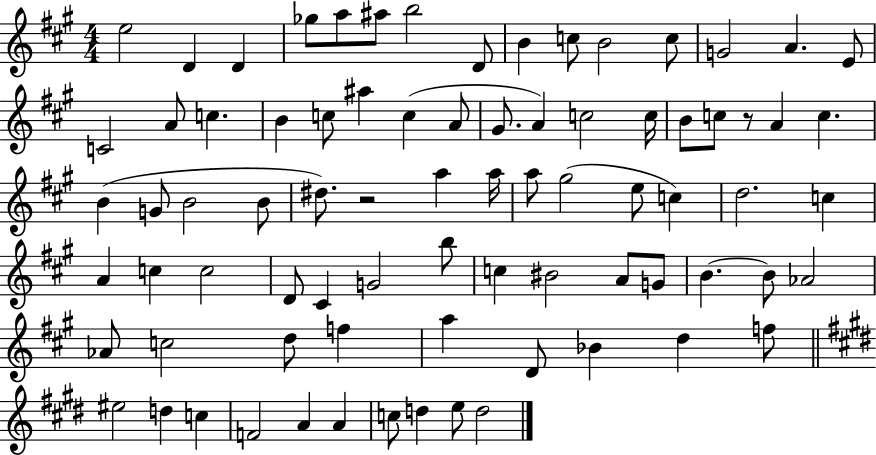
X:1
T:
M:4/4
L:1/8
K:A
e4 D2 D2 | _g a ^a b4 D | B2 =c B4 =c | =G4 A3 E |
=C4 A =c3 | B2 =c ^a2 (=c2 =A | G3/2 A2) =c4 =c/2 | B =c z A2 =c3 |
(B2 =G B4 B | ^d3/2) z4 a2 a/2 | a (g4 e =c2) | d6 =c2 |
A2 =c2 =c4 | D C2 =G4 b | =c2 ^B4 A =G | B3- B _A4 |
_A =c4 d =f2 | a2 D _B2 d2 =f ||
K:E
^e4 =d2 =c2 | =F4 A2 A2 | =c =d2 e =d4 |]